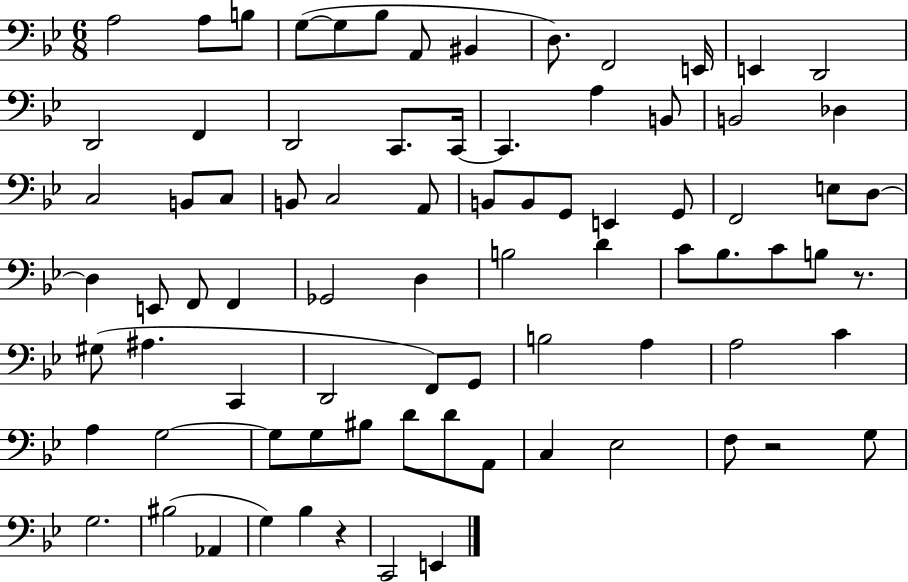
X:1
T:
M:6/8
L:1/8
K:Bb clef=bass
A,4 A, =B, | (G,- G, B, A,, ^B,,2 | D,3/2) F,,4 =E,,/2 | =E,,2 D,,4 |
D,,4 F,,2 | D,,4 C,,3/2 C,,/2- | C,,3 A,2 =B,, | =B,,4 _D,2 |
C,4 =B,, C, | =B,, C,4 A,, | =B,, =B,, G,, =E,,2 G,, | F,,4 =E, D,- |
D,2 =E,, F,, F,,2 | _G,,4 D,2 | =B,4 D2 | C B,3/2 C =B, z3/2 |
(^G, ^A,3 C,,2 | D,,4 F,,) G,, | =B,4 A,2 | A,4 C2 |
A,2 G,4- | G, G, ^B, D D A,, | C,2 E,4 | F, z4 G, |
G,6 | (^B,4 _A,,2 | G,2) B,2 z2 | C,,4 =E,,2 |]